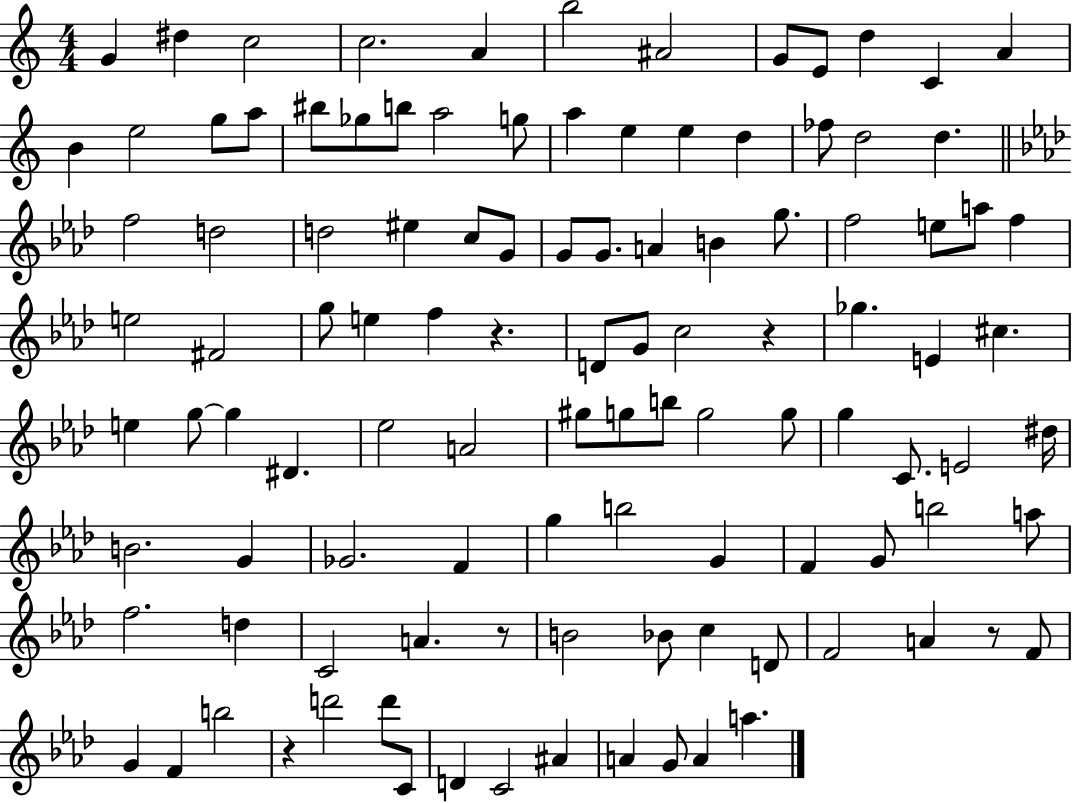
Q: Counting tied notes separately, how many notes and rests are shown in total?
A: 109